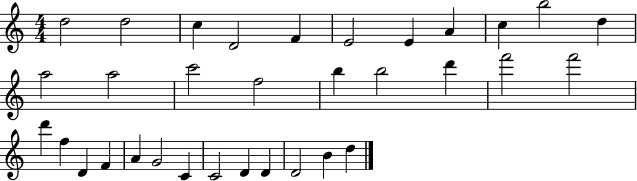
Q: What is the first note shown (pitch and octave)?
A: D5